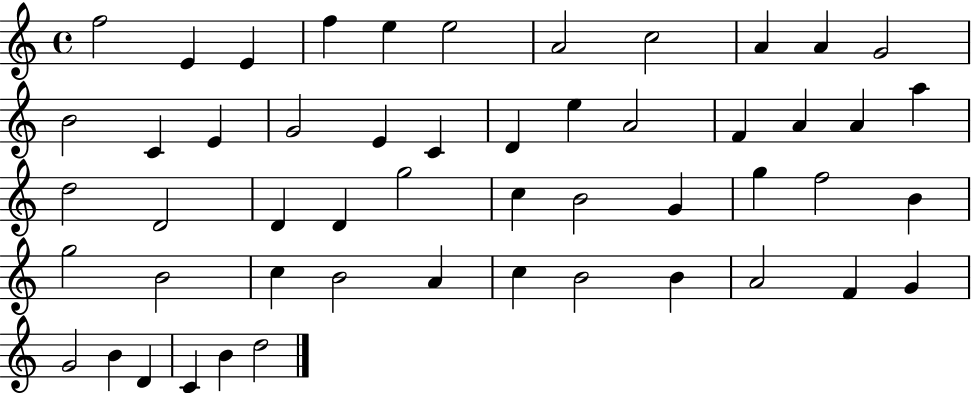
{
  \clef treble
  \time 4/4
  \defaultTimeSignature
  \key c \major
  f''2 e'4 e'4 | f''4 e''4 e''2 | a'2 c''2 | a'4 a'4 g'2 | \break b'2 c'4 e'4 | g'2 e'4 c'4 | d'4 e''4 a'2 | f'4 a'4 a'4 a''4 | \break d''2 d'2 | d'4 d'4 g''2 | c''4 b'2 g'4 | g''4 f''2 b'4 | \break g''2 b'2 | c''4 b'2 a'4 | c''4 b'2 b'4 | a'2 f'4 g'4 | \break g'2 b'4 d'4 | c'4 b'4 d''2 | \bar "|."
}